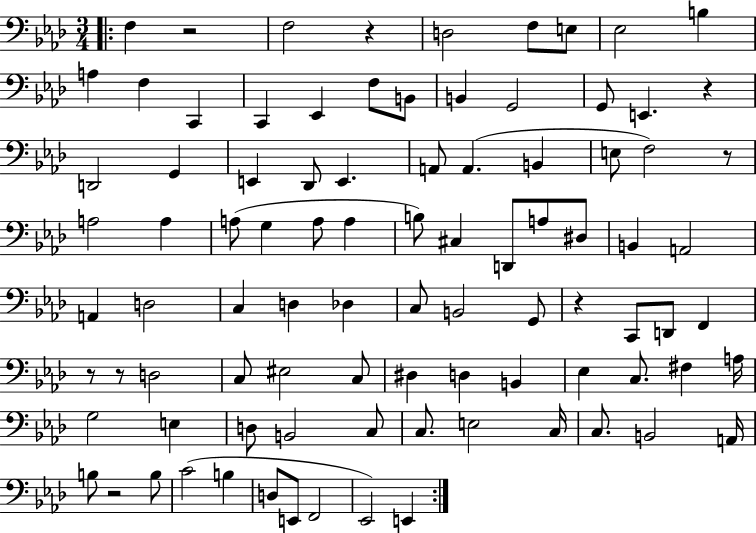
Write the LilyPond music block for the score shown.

{
  \clef bass
  \numericTimeSignature
  \time 3/4
  \key aes \major
  \repeat volta 2 { \bar ".|:" f4 r2 | f2 r4 | d2 f8 e8 | ees2 b4 | \break a4 f4 c,4 | c,4 ees,4 f8 b,8 | b,4 g,2 | g,8 e,4. r4 | \break d,2 g,4 | e,4 des,8 e,4. | a,8 a,4.( b,4 | e8 f2) r8 | \break a2 a4 | a8( g4 a8 a4 | b8) cis4 d,8 a8 dis8 | b,4 a,2 | \break a,4 d2 | c4 d4 des4 | c8 b,2 g,8 | r4 c,8 d,8 f,4 | \break r8 r8 d2 | c8 eis2 c8 | dis4 d4 b,4 | ees4 c8. fis4 a16 | \break g2 e4 | d8 b,2 c8 | c8. e2 c16 | c8. b,2 a,16 | \break b8 r2 b8 | c'2( b4 | d8 e,8 f,2 | ees,2) e,4 | \break }
}